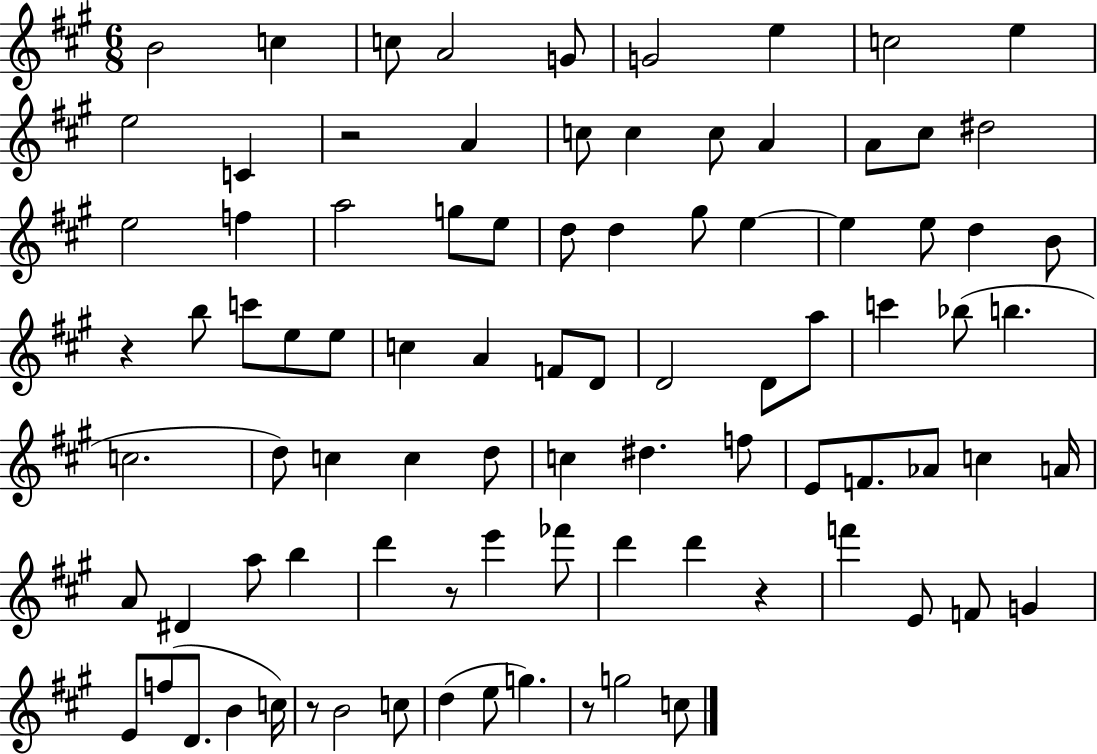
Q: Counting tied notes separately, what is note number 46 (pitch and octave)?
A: B5